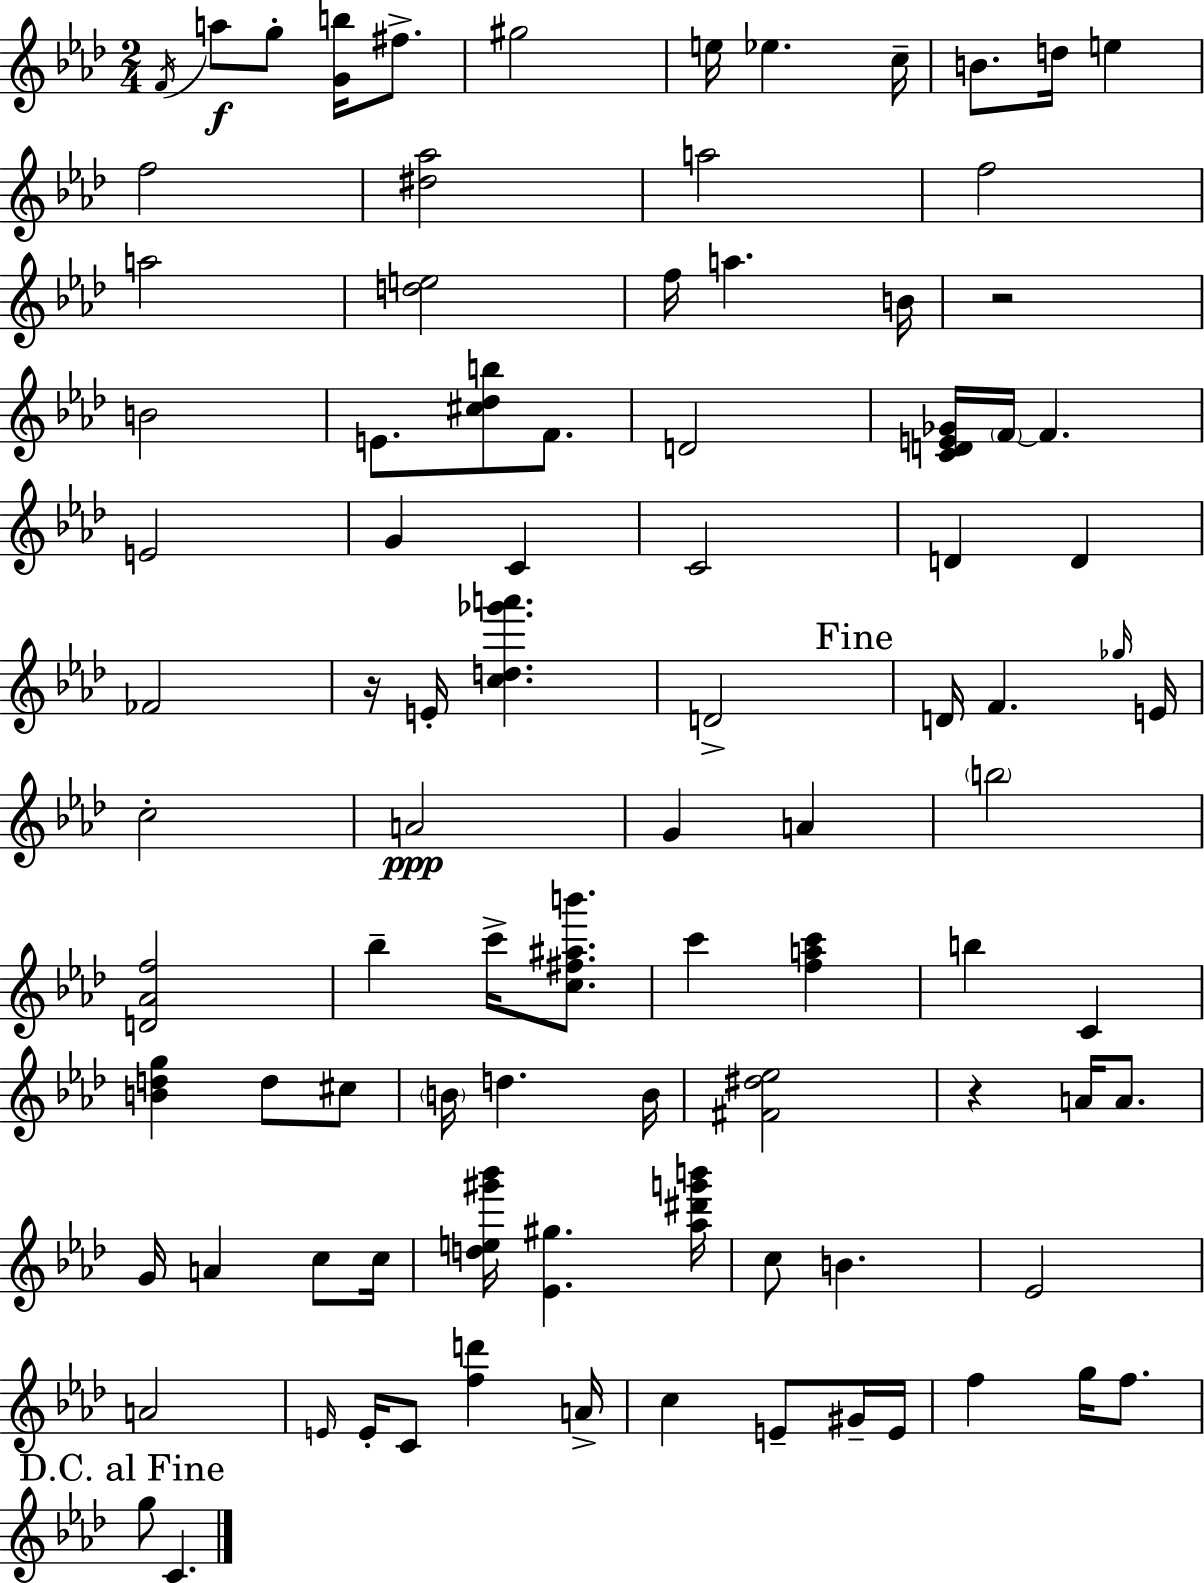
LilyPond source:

{
  \clef treble
  \numericTimeSignature
  \time 2/4
  \key f \minor
  \acciaccatura { f'16 }\f a''8 g''8-. <g' b''>16 fis''8.-> | gis''2 | e''16 ees''4. c''16-- | b'8. d''16 e''4 | \break f''2 | <dis'' aes''>2 | a''2 | f''2 | \break a''2 | <d'' e''>2 | f''16 a''4. b'16 | r2 | \break b'2 | e'8. <cis'' des'' b''>8 f'8. | d'2 | <c' d' e' ges'>16 \parenthesize f'16~ f'4. | \break e'2 | g'4 c'4 | c'2 | d'4 d'4 | \break fes'2 | r16 e'16-. <c'' d'' ges''' a'''>4. | d'2-> | \once \override Score.RehearsalMark.break-visibility = #begin-of-line-invisible \once \override Score.RehearsalMark.self-alignment-X = #RIGHT \mark "Fine" d'16 f'4. \grace { ges''16 } e'16 | \break c''2-. | a'2\ppp | g'4 a'4 | \parenthesize b''2 | \break <d' aes' f''>2 | bes''4-- c'''16-> <c'' fis'' ais'' b'''>8. | c'''4 <f'' a'' c'''>4 | b''4 c'4 | \break <b' d'' g''>4 d''8 cis''8 | \parenthesize b'16 d''4. b'16 | <fis' dis'' ees''>2 | r4 a'16 a'8. | \break g'16 a'4 c''8 c''16 | <d'' e'' gis''' bes'''>16 <ees' gis''>4. <aes'' dis''' g''' b'''>16 | c''8 b'4. | ees'2 | \break a'2 | \grace { e'16 } e'16-. c'8 <f'' d'''>4 a'16-> | c''4 e'8-- gis'16-- e'16 | f''4 g''16 f''8. | \break g''8 c'4. | \once \override Score.RehearsalMark.break-visibility = #begin-of-line-invisible \once \override Score.RehearsalMark.self-alignment-X = #RIGHT \mark "D.C. al Fine" \bar "|."
}